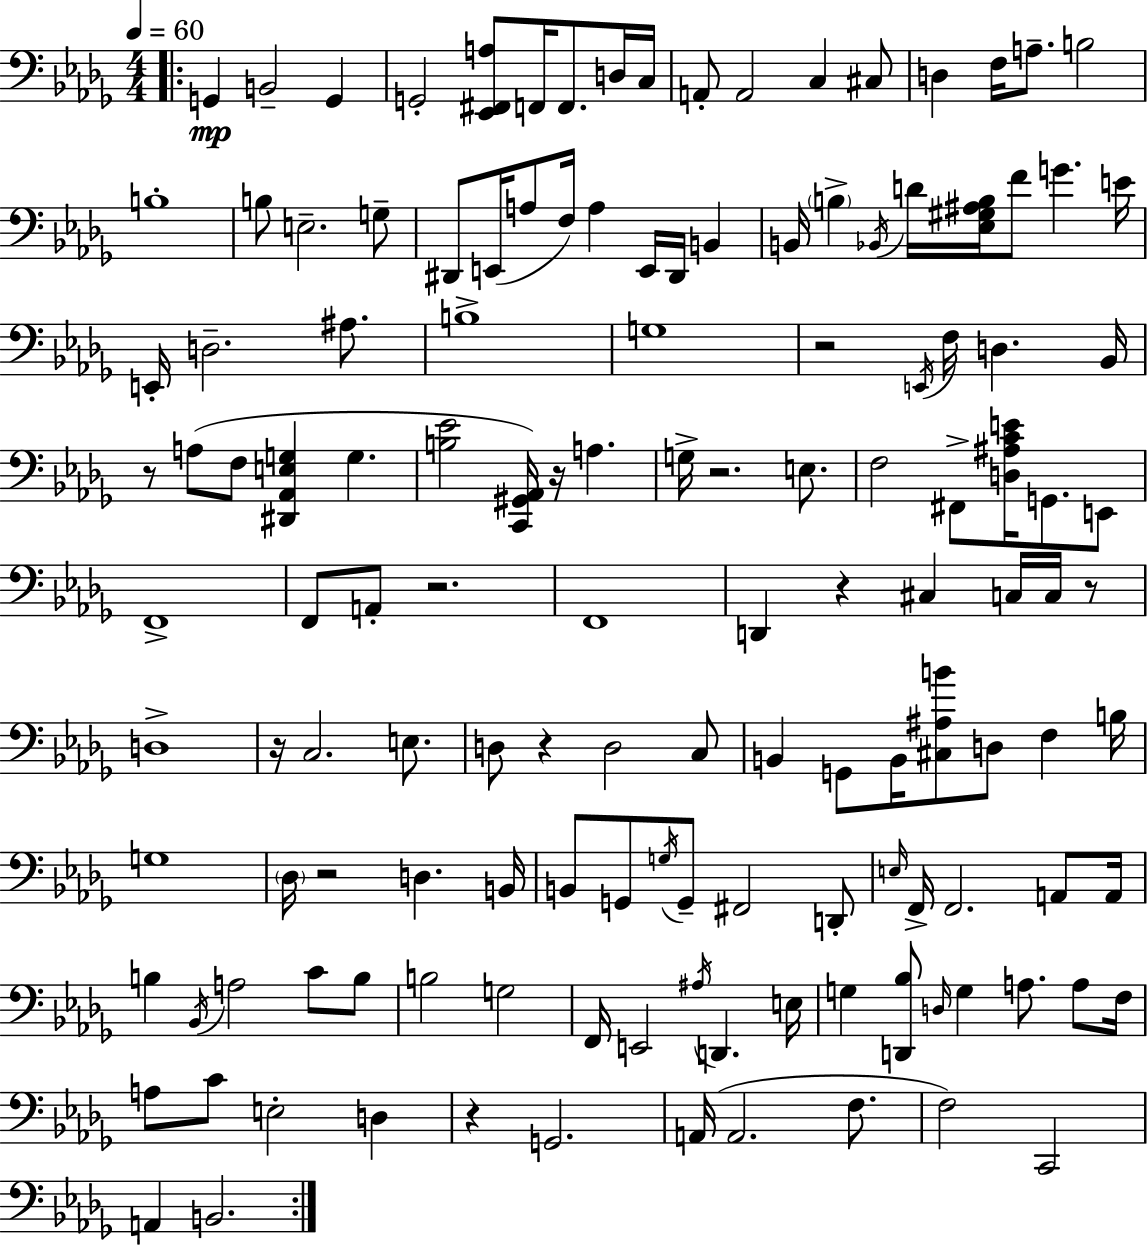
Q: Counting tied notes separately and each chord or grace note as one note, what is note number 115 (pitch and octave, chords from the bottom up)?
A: F3